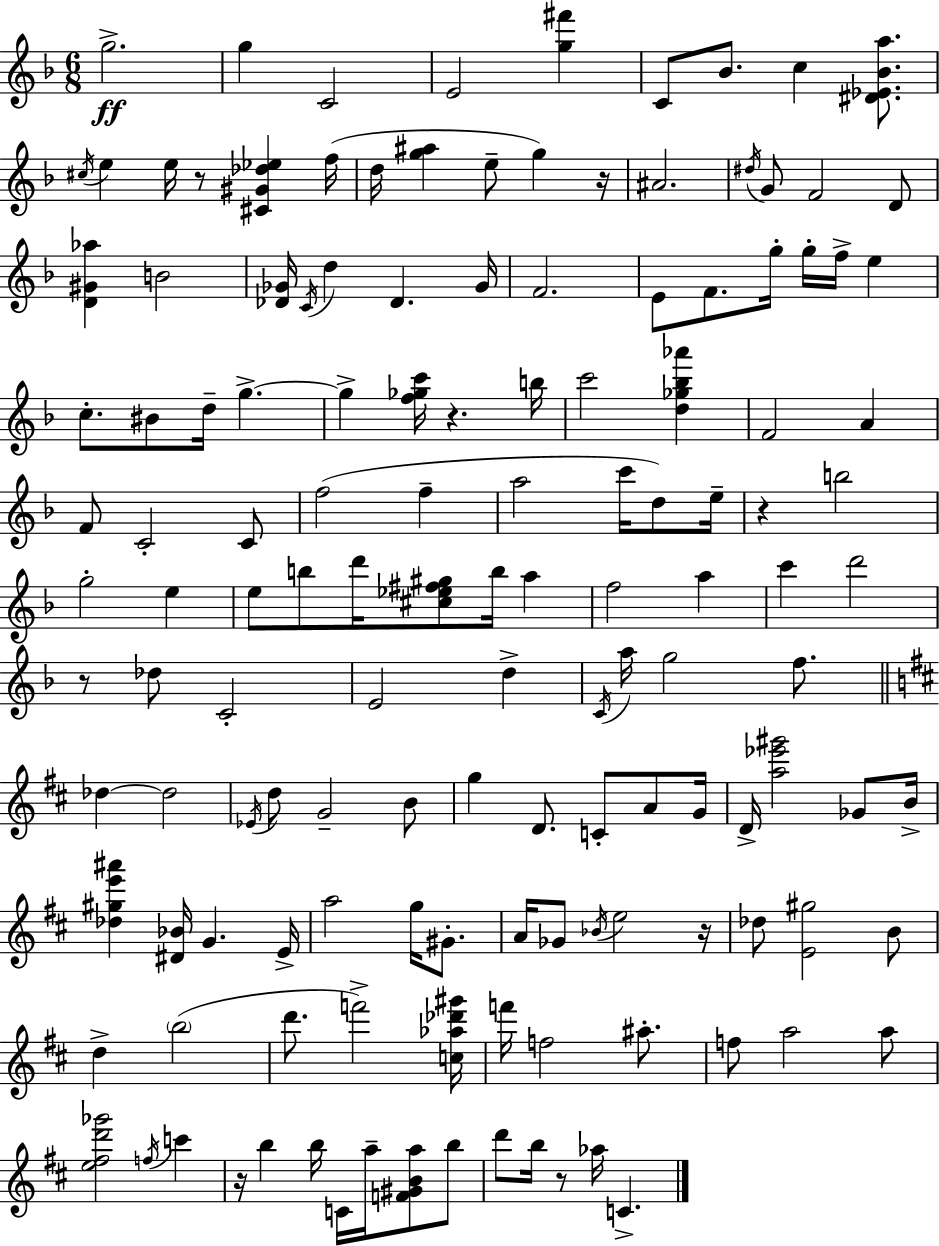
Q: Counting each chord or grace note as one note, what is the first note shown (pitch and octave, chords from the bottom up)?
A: G5